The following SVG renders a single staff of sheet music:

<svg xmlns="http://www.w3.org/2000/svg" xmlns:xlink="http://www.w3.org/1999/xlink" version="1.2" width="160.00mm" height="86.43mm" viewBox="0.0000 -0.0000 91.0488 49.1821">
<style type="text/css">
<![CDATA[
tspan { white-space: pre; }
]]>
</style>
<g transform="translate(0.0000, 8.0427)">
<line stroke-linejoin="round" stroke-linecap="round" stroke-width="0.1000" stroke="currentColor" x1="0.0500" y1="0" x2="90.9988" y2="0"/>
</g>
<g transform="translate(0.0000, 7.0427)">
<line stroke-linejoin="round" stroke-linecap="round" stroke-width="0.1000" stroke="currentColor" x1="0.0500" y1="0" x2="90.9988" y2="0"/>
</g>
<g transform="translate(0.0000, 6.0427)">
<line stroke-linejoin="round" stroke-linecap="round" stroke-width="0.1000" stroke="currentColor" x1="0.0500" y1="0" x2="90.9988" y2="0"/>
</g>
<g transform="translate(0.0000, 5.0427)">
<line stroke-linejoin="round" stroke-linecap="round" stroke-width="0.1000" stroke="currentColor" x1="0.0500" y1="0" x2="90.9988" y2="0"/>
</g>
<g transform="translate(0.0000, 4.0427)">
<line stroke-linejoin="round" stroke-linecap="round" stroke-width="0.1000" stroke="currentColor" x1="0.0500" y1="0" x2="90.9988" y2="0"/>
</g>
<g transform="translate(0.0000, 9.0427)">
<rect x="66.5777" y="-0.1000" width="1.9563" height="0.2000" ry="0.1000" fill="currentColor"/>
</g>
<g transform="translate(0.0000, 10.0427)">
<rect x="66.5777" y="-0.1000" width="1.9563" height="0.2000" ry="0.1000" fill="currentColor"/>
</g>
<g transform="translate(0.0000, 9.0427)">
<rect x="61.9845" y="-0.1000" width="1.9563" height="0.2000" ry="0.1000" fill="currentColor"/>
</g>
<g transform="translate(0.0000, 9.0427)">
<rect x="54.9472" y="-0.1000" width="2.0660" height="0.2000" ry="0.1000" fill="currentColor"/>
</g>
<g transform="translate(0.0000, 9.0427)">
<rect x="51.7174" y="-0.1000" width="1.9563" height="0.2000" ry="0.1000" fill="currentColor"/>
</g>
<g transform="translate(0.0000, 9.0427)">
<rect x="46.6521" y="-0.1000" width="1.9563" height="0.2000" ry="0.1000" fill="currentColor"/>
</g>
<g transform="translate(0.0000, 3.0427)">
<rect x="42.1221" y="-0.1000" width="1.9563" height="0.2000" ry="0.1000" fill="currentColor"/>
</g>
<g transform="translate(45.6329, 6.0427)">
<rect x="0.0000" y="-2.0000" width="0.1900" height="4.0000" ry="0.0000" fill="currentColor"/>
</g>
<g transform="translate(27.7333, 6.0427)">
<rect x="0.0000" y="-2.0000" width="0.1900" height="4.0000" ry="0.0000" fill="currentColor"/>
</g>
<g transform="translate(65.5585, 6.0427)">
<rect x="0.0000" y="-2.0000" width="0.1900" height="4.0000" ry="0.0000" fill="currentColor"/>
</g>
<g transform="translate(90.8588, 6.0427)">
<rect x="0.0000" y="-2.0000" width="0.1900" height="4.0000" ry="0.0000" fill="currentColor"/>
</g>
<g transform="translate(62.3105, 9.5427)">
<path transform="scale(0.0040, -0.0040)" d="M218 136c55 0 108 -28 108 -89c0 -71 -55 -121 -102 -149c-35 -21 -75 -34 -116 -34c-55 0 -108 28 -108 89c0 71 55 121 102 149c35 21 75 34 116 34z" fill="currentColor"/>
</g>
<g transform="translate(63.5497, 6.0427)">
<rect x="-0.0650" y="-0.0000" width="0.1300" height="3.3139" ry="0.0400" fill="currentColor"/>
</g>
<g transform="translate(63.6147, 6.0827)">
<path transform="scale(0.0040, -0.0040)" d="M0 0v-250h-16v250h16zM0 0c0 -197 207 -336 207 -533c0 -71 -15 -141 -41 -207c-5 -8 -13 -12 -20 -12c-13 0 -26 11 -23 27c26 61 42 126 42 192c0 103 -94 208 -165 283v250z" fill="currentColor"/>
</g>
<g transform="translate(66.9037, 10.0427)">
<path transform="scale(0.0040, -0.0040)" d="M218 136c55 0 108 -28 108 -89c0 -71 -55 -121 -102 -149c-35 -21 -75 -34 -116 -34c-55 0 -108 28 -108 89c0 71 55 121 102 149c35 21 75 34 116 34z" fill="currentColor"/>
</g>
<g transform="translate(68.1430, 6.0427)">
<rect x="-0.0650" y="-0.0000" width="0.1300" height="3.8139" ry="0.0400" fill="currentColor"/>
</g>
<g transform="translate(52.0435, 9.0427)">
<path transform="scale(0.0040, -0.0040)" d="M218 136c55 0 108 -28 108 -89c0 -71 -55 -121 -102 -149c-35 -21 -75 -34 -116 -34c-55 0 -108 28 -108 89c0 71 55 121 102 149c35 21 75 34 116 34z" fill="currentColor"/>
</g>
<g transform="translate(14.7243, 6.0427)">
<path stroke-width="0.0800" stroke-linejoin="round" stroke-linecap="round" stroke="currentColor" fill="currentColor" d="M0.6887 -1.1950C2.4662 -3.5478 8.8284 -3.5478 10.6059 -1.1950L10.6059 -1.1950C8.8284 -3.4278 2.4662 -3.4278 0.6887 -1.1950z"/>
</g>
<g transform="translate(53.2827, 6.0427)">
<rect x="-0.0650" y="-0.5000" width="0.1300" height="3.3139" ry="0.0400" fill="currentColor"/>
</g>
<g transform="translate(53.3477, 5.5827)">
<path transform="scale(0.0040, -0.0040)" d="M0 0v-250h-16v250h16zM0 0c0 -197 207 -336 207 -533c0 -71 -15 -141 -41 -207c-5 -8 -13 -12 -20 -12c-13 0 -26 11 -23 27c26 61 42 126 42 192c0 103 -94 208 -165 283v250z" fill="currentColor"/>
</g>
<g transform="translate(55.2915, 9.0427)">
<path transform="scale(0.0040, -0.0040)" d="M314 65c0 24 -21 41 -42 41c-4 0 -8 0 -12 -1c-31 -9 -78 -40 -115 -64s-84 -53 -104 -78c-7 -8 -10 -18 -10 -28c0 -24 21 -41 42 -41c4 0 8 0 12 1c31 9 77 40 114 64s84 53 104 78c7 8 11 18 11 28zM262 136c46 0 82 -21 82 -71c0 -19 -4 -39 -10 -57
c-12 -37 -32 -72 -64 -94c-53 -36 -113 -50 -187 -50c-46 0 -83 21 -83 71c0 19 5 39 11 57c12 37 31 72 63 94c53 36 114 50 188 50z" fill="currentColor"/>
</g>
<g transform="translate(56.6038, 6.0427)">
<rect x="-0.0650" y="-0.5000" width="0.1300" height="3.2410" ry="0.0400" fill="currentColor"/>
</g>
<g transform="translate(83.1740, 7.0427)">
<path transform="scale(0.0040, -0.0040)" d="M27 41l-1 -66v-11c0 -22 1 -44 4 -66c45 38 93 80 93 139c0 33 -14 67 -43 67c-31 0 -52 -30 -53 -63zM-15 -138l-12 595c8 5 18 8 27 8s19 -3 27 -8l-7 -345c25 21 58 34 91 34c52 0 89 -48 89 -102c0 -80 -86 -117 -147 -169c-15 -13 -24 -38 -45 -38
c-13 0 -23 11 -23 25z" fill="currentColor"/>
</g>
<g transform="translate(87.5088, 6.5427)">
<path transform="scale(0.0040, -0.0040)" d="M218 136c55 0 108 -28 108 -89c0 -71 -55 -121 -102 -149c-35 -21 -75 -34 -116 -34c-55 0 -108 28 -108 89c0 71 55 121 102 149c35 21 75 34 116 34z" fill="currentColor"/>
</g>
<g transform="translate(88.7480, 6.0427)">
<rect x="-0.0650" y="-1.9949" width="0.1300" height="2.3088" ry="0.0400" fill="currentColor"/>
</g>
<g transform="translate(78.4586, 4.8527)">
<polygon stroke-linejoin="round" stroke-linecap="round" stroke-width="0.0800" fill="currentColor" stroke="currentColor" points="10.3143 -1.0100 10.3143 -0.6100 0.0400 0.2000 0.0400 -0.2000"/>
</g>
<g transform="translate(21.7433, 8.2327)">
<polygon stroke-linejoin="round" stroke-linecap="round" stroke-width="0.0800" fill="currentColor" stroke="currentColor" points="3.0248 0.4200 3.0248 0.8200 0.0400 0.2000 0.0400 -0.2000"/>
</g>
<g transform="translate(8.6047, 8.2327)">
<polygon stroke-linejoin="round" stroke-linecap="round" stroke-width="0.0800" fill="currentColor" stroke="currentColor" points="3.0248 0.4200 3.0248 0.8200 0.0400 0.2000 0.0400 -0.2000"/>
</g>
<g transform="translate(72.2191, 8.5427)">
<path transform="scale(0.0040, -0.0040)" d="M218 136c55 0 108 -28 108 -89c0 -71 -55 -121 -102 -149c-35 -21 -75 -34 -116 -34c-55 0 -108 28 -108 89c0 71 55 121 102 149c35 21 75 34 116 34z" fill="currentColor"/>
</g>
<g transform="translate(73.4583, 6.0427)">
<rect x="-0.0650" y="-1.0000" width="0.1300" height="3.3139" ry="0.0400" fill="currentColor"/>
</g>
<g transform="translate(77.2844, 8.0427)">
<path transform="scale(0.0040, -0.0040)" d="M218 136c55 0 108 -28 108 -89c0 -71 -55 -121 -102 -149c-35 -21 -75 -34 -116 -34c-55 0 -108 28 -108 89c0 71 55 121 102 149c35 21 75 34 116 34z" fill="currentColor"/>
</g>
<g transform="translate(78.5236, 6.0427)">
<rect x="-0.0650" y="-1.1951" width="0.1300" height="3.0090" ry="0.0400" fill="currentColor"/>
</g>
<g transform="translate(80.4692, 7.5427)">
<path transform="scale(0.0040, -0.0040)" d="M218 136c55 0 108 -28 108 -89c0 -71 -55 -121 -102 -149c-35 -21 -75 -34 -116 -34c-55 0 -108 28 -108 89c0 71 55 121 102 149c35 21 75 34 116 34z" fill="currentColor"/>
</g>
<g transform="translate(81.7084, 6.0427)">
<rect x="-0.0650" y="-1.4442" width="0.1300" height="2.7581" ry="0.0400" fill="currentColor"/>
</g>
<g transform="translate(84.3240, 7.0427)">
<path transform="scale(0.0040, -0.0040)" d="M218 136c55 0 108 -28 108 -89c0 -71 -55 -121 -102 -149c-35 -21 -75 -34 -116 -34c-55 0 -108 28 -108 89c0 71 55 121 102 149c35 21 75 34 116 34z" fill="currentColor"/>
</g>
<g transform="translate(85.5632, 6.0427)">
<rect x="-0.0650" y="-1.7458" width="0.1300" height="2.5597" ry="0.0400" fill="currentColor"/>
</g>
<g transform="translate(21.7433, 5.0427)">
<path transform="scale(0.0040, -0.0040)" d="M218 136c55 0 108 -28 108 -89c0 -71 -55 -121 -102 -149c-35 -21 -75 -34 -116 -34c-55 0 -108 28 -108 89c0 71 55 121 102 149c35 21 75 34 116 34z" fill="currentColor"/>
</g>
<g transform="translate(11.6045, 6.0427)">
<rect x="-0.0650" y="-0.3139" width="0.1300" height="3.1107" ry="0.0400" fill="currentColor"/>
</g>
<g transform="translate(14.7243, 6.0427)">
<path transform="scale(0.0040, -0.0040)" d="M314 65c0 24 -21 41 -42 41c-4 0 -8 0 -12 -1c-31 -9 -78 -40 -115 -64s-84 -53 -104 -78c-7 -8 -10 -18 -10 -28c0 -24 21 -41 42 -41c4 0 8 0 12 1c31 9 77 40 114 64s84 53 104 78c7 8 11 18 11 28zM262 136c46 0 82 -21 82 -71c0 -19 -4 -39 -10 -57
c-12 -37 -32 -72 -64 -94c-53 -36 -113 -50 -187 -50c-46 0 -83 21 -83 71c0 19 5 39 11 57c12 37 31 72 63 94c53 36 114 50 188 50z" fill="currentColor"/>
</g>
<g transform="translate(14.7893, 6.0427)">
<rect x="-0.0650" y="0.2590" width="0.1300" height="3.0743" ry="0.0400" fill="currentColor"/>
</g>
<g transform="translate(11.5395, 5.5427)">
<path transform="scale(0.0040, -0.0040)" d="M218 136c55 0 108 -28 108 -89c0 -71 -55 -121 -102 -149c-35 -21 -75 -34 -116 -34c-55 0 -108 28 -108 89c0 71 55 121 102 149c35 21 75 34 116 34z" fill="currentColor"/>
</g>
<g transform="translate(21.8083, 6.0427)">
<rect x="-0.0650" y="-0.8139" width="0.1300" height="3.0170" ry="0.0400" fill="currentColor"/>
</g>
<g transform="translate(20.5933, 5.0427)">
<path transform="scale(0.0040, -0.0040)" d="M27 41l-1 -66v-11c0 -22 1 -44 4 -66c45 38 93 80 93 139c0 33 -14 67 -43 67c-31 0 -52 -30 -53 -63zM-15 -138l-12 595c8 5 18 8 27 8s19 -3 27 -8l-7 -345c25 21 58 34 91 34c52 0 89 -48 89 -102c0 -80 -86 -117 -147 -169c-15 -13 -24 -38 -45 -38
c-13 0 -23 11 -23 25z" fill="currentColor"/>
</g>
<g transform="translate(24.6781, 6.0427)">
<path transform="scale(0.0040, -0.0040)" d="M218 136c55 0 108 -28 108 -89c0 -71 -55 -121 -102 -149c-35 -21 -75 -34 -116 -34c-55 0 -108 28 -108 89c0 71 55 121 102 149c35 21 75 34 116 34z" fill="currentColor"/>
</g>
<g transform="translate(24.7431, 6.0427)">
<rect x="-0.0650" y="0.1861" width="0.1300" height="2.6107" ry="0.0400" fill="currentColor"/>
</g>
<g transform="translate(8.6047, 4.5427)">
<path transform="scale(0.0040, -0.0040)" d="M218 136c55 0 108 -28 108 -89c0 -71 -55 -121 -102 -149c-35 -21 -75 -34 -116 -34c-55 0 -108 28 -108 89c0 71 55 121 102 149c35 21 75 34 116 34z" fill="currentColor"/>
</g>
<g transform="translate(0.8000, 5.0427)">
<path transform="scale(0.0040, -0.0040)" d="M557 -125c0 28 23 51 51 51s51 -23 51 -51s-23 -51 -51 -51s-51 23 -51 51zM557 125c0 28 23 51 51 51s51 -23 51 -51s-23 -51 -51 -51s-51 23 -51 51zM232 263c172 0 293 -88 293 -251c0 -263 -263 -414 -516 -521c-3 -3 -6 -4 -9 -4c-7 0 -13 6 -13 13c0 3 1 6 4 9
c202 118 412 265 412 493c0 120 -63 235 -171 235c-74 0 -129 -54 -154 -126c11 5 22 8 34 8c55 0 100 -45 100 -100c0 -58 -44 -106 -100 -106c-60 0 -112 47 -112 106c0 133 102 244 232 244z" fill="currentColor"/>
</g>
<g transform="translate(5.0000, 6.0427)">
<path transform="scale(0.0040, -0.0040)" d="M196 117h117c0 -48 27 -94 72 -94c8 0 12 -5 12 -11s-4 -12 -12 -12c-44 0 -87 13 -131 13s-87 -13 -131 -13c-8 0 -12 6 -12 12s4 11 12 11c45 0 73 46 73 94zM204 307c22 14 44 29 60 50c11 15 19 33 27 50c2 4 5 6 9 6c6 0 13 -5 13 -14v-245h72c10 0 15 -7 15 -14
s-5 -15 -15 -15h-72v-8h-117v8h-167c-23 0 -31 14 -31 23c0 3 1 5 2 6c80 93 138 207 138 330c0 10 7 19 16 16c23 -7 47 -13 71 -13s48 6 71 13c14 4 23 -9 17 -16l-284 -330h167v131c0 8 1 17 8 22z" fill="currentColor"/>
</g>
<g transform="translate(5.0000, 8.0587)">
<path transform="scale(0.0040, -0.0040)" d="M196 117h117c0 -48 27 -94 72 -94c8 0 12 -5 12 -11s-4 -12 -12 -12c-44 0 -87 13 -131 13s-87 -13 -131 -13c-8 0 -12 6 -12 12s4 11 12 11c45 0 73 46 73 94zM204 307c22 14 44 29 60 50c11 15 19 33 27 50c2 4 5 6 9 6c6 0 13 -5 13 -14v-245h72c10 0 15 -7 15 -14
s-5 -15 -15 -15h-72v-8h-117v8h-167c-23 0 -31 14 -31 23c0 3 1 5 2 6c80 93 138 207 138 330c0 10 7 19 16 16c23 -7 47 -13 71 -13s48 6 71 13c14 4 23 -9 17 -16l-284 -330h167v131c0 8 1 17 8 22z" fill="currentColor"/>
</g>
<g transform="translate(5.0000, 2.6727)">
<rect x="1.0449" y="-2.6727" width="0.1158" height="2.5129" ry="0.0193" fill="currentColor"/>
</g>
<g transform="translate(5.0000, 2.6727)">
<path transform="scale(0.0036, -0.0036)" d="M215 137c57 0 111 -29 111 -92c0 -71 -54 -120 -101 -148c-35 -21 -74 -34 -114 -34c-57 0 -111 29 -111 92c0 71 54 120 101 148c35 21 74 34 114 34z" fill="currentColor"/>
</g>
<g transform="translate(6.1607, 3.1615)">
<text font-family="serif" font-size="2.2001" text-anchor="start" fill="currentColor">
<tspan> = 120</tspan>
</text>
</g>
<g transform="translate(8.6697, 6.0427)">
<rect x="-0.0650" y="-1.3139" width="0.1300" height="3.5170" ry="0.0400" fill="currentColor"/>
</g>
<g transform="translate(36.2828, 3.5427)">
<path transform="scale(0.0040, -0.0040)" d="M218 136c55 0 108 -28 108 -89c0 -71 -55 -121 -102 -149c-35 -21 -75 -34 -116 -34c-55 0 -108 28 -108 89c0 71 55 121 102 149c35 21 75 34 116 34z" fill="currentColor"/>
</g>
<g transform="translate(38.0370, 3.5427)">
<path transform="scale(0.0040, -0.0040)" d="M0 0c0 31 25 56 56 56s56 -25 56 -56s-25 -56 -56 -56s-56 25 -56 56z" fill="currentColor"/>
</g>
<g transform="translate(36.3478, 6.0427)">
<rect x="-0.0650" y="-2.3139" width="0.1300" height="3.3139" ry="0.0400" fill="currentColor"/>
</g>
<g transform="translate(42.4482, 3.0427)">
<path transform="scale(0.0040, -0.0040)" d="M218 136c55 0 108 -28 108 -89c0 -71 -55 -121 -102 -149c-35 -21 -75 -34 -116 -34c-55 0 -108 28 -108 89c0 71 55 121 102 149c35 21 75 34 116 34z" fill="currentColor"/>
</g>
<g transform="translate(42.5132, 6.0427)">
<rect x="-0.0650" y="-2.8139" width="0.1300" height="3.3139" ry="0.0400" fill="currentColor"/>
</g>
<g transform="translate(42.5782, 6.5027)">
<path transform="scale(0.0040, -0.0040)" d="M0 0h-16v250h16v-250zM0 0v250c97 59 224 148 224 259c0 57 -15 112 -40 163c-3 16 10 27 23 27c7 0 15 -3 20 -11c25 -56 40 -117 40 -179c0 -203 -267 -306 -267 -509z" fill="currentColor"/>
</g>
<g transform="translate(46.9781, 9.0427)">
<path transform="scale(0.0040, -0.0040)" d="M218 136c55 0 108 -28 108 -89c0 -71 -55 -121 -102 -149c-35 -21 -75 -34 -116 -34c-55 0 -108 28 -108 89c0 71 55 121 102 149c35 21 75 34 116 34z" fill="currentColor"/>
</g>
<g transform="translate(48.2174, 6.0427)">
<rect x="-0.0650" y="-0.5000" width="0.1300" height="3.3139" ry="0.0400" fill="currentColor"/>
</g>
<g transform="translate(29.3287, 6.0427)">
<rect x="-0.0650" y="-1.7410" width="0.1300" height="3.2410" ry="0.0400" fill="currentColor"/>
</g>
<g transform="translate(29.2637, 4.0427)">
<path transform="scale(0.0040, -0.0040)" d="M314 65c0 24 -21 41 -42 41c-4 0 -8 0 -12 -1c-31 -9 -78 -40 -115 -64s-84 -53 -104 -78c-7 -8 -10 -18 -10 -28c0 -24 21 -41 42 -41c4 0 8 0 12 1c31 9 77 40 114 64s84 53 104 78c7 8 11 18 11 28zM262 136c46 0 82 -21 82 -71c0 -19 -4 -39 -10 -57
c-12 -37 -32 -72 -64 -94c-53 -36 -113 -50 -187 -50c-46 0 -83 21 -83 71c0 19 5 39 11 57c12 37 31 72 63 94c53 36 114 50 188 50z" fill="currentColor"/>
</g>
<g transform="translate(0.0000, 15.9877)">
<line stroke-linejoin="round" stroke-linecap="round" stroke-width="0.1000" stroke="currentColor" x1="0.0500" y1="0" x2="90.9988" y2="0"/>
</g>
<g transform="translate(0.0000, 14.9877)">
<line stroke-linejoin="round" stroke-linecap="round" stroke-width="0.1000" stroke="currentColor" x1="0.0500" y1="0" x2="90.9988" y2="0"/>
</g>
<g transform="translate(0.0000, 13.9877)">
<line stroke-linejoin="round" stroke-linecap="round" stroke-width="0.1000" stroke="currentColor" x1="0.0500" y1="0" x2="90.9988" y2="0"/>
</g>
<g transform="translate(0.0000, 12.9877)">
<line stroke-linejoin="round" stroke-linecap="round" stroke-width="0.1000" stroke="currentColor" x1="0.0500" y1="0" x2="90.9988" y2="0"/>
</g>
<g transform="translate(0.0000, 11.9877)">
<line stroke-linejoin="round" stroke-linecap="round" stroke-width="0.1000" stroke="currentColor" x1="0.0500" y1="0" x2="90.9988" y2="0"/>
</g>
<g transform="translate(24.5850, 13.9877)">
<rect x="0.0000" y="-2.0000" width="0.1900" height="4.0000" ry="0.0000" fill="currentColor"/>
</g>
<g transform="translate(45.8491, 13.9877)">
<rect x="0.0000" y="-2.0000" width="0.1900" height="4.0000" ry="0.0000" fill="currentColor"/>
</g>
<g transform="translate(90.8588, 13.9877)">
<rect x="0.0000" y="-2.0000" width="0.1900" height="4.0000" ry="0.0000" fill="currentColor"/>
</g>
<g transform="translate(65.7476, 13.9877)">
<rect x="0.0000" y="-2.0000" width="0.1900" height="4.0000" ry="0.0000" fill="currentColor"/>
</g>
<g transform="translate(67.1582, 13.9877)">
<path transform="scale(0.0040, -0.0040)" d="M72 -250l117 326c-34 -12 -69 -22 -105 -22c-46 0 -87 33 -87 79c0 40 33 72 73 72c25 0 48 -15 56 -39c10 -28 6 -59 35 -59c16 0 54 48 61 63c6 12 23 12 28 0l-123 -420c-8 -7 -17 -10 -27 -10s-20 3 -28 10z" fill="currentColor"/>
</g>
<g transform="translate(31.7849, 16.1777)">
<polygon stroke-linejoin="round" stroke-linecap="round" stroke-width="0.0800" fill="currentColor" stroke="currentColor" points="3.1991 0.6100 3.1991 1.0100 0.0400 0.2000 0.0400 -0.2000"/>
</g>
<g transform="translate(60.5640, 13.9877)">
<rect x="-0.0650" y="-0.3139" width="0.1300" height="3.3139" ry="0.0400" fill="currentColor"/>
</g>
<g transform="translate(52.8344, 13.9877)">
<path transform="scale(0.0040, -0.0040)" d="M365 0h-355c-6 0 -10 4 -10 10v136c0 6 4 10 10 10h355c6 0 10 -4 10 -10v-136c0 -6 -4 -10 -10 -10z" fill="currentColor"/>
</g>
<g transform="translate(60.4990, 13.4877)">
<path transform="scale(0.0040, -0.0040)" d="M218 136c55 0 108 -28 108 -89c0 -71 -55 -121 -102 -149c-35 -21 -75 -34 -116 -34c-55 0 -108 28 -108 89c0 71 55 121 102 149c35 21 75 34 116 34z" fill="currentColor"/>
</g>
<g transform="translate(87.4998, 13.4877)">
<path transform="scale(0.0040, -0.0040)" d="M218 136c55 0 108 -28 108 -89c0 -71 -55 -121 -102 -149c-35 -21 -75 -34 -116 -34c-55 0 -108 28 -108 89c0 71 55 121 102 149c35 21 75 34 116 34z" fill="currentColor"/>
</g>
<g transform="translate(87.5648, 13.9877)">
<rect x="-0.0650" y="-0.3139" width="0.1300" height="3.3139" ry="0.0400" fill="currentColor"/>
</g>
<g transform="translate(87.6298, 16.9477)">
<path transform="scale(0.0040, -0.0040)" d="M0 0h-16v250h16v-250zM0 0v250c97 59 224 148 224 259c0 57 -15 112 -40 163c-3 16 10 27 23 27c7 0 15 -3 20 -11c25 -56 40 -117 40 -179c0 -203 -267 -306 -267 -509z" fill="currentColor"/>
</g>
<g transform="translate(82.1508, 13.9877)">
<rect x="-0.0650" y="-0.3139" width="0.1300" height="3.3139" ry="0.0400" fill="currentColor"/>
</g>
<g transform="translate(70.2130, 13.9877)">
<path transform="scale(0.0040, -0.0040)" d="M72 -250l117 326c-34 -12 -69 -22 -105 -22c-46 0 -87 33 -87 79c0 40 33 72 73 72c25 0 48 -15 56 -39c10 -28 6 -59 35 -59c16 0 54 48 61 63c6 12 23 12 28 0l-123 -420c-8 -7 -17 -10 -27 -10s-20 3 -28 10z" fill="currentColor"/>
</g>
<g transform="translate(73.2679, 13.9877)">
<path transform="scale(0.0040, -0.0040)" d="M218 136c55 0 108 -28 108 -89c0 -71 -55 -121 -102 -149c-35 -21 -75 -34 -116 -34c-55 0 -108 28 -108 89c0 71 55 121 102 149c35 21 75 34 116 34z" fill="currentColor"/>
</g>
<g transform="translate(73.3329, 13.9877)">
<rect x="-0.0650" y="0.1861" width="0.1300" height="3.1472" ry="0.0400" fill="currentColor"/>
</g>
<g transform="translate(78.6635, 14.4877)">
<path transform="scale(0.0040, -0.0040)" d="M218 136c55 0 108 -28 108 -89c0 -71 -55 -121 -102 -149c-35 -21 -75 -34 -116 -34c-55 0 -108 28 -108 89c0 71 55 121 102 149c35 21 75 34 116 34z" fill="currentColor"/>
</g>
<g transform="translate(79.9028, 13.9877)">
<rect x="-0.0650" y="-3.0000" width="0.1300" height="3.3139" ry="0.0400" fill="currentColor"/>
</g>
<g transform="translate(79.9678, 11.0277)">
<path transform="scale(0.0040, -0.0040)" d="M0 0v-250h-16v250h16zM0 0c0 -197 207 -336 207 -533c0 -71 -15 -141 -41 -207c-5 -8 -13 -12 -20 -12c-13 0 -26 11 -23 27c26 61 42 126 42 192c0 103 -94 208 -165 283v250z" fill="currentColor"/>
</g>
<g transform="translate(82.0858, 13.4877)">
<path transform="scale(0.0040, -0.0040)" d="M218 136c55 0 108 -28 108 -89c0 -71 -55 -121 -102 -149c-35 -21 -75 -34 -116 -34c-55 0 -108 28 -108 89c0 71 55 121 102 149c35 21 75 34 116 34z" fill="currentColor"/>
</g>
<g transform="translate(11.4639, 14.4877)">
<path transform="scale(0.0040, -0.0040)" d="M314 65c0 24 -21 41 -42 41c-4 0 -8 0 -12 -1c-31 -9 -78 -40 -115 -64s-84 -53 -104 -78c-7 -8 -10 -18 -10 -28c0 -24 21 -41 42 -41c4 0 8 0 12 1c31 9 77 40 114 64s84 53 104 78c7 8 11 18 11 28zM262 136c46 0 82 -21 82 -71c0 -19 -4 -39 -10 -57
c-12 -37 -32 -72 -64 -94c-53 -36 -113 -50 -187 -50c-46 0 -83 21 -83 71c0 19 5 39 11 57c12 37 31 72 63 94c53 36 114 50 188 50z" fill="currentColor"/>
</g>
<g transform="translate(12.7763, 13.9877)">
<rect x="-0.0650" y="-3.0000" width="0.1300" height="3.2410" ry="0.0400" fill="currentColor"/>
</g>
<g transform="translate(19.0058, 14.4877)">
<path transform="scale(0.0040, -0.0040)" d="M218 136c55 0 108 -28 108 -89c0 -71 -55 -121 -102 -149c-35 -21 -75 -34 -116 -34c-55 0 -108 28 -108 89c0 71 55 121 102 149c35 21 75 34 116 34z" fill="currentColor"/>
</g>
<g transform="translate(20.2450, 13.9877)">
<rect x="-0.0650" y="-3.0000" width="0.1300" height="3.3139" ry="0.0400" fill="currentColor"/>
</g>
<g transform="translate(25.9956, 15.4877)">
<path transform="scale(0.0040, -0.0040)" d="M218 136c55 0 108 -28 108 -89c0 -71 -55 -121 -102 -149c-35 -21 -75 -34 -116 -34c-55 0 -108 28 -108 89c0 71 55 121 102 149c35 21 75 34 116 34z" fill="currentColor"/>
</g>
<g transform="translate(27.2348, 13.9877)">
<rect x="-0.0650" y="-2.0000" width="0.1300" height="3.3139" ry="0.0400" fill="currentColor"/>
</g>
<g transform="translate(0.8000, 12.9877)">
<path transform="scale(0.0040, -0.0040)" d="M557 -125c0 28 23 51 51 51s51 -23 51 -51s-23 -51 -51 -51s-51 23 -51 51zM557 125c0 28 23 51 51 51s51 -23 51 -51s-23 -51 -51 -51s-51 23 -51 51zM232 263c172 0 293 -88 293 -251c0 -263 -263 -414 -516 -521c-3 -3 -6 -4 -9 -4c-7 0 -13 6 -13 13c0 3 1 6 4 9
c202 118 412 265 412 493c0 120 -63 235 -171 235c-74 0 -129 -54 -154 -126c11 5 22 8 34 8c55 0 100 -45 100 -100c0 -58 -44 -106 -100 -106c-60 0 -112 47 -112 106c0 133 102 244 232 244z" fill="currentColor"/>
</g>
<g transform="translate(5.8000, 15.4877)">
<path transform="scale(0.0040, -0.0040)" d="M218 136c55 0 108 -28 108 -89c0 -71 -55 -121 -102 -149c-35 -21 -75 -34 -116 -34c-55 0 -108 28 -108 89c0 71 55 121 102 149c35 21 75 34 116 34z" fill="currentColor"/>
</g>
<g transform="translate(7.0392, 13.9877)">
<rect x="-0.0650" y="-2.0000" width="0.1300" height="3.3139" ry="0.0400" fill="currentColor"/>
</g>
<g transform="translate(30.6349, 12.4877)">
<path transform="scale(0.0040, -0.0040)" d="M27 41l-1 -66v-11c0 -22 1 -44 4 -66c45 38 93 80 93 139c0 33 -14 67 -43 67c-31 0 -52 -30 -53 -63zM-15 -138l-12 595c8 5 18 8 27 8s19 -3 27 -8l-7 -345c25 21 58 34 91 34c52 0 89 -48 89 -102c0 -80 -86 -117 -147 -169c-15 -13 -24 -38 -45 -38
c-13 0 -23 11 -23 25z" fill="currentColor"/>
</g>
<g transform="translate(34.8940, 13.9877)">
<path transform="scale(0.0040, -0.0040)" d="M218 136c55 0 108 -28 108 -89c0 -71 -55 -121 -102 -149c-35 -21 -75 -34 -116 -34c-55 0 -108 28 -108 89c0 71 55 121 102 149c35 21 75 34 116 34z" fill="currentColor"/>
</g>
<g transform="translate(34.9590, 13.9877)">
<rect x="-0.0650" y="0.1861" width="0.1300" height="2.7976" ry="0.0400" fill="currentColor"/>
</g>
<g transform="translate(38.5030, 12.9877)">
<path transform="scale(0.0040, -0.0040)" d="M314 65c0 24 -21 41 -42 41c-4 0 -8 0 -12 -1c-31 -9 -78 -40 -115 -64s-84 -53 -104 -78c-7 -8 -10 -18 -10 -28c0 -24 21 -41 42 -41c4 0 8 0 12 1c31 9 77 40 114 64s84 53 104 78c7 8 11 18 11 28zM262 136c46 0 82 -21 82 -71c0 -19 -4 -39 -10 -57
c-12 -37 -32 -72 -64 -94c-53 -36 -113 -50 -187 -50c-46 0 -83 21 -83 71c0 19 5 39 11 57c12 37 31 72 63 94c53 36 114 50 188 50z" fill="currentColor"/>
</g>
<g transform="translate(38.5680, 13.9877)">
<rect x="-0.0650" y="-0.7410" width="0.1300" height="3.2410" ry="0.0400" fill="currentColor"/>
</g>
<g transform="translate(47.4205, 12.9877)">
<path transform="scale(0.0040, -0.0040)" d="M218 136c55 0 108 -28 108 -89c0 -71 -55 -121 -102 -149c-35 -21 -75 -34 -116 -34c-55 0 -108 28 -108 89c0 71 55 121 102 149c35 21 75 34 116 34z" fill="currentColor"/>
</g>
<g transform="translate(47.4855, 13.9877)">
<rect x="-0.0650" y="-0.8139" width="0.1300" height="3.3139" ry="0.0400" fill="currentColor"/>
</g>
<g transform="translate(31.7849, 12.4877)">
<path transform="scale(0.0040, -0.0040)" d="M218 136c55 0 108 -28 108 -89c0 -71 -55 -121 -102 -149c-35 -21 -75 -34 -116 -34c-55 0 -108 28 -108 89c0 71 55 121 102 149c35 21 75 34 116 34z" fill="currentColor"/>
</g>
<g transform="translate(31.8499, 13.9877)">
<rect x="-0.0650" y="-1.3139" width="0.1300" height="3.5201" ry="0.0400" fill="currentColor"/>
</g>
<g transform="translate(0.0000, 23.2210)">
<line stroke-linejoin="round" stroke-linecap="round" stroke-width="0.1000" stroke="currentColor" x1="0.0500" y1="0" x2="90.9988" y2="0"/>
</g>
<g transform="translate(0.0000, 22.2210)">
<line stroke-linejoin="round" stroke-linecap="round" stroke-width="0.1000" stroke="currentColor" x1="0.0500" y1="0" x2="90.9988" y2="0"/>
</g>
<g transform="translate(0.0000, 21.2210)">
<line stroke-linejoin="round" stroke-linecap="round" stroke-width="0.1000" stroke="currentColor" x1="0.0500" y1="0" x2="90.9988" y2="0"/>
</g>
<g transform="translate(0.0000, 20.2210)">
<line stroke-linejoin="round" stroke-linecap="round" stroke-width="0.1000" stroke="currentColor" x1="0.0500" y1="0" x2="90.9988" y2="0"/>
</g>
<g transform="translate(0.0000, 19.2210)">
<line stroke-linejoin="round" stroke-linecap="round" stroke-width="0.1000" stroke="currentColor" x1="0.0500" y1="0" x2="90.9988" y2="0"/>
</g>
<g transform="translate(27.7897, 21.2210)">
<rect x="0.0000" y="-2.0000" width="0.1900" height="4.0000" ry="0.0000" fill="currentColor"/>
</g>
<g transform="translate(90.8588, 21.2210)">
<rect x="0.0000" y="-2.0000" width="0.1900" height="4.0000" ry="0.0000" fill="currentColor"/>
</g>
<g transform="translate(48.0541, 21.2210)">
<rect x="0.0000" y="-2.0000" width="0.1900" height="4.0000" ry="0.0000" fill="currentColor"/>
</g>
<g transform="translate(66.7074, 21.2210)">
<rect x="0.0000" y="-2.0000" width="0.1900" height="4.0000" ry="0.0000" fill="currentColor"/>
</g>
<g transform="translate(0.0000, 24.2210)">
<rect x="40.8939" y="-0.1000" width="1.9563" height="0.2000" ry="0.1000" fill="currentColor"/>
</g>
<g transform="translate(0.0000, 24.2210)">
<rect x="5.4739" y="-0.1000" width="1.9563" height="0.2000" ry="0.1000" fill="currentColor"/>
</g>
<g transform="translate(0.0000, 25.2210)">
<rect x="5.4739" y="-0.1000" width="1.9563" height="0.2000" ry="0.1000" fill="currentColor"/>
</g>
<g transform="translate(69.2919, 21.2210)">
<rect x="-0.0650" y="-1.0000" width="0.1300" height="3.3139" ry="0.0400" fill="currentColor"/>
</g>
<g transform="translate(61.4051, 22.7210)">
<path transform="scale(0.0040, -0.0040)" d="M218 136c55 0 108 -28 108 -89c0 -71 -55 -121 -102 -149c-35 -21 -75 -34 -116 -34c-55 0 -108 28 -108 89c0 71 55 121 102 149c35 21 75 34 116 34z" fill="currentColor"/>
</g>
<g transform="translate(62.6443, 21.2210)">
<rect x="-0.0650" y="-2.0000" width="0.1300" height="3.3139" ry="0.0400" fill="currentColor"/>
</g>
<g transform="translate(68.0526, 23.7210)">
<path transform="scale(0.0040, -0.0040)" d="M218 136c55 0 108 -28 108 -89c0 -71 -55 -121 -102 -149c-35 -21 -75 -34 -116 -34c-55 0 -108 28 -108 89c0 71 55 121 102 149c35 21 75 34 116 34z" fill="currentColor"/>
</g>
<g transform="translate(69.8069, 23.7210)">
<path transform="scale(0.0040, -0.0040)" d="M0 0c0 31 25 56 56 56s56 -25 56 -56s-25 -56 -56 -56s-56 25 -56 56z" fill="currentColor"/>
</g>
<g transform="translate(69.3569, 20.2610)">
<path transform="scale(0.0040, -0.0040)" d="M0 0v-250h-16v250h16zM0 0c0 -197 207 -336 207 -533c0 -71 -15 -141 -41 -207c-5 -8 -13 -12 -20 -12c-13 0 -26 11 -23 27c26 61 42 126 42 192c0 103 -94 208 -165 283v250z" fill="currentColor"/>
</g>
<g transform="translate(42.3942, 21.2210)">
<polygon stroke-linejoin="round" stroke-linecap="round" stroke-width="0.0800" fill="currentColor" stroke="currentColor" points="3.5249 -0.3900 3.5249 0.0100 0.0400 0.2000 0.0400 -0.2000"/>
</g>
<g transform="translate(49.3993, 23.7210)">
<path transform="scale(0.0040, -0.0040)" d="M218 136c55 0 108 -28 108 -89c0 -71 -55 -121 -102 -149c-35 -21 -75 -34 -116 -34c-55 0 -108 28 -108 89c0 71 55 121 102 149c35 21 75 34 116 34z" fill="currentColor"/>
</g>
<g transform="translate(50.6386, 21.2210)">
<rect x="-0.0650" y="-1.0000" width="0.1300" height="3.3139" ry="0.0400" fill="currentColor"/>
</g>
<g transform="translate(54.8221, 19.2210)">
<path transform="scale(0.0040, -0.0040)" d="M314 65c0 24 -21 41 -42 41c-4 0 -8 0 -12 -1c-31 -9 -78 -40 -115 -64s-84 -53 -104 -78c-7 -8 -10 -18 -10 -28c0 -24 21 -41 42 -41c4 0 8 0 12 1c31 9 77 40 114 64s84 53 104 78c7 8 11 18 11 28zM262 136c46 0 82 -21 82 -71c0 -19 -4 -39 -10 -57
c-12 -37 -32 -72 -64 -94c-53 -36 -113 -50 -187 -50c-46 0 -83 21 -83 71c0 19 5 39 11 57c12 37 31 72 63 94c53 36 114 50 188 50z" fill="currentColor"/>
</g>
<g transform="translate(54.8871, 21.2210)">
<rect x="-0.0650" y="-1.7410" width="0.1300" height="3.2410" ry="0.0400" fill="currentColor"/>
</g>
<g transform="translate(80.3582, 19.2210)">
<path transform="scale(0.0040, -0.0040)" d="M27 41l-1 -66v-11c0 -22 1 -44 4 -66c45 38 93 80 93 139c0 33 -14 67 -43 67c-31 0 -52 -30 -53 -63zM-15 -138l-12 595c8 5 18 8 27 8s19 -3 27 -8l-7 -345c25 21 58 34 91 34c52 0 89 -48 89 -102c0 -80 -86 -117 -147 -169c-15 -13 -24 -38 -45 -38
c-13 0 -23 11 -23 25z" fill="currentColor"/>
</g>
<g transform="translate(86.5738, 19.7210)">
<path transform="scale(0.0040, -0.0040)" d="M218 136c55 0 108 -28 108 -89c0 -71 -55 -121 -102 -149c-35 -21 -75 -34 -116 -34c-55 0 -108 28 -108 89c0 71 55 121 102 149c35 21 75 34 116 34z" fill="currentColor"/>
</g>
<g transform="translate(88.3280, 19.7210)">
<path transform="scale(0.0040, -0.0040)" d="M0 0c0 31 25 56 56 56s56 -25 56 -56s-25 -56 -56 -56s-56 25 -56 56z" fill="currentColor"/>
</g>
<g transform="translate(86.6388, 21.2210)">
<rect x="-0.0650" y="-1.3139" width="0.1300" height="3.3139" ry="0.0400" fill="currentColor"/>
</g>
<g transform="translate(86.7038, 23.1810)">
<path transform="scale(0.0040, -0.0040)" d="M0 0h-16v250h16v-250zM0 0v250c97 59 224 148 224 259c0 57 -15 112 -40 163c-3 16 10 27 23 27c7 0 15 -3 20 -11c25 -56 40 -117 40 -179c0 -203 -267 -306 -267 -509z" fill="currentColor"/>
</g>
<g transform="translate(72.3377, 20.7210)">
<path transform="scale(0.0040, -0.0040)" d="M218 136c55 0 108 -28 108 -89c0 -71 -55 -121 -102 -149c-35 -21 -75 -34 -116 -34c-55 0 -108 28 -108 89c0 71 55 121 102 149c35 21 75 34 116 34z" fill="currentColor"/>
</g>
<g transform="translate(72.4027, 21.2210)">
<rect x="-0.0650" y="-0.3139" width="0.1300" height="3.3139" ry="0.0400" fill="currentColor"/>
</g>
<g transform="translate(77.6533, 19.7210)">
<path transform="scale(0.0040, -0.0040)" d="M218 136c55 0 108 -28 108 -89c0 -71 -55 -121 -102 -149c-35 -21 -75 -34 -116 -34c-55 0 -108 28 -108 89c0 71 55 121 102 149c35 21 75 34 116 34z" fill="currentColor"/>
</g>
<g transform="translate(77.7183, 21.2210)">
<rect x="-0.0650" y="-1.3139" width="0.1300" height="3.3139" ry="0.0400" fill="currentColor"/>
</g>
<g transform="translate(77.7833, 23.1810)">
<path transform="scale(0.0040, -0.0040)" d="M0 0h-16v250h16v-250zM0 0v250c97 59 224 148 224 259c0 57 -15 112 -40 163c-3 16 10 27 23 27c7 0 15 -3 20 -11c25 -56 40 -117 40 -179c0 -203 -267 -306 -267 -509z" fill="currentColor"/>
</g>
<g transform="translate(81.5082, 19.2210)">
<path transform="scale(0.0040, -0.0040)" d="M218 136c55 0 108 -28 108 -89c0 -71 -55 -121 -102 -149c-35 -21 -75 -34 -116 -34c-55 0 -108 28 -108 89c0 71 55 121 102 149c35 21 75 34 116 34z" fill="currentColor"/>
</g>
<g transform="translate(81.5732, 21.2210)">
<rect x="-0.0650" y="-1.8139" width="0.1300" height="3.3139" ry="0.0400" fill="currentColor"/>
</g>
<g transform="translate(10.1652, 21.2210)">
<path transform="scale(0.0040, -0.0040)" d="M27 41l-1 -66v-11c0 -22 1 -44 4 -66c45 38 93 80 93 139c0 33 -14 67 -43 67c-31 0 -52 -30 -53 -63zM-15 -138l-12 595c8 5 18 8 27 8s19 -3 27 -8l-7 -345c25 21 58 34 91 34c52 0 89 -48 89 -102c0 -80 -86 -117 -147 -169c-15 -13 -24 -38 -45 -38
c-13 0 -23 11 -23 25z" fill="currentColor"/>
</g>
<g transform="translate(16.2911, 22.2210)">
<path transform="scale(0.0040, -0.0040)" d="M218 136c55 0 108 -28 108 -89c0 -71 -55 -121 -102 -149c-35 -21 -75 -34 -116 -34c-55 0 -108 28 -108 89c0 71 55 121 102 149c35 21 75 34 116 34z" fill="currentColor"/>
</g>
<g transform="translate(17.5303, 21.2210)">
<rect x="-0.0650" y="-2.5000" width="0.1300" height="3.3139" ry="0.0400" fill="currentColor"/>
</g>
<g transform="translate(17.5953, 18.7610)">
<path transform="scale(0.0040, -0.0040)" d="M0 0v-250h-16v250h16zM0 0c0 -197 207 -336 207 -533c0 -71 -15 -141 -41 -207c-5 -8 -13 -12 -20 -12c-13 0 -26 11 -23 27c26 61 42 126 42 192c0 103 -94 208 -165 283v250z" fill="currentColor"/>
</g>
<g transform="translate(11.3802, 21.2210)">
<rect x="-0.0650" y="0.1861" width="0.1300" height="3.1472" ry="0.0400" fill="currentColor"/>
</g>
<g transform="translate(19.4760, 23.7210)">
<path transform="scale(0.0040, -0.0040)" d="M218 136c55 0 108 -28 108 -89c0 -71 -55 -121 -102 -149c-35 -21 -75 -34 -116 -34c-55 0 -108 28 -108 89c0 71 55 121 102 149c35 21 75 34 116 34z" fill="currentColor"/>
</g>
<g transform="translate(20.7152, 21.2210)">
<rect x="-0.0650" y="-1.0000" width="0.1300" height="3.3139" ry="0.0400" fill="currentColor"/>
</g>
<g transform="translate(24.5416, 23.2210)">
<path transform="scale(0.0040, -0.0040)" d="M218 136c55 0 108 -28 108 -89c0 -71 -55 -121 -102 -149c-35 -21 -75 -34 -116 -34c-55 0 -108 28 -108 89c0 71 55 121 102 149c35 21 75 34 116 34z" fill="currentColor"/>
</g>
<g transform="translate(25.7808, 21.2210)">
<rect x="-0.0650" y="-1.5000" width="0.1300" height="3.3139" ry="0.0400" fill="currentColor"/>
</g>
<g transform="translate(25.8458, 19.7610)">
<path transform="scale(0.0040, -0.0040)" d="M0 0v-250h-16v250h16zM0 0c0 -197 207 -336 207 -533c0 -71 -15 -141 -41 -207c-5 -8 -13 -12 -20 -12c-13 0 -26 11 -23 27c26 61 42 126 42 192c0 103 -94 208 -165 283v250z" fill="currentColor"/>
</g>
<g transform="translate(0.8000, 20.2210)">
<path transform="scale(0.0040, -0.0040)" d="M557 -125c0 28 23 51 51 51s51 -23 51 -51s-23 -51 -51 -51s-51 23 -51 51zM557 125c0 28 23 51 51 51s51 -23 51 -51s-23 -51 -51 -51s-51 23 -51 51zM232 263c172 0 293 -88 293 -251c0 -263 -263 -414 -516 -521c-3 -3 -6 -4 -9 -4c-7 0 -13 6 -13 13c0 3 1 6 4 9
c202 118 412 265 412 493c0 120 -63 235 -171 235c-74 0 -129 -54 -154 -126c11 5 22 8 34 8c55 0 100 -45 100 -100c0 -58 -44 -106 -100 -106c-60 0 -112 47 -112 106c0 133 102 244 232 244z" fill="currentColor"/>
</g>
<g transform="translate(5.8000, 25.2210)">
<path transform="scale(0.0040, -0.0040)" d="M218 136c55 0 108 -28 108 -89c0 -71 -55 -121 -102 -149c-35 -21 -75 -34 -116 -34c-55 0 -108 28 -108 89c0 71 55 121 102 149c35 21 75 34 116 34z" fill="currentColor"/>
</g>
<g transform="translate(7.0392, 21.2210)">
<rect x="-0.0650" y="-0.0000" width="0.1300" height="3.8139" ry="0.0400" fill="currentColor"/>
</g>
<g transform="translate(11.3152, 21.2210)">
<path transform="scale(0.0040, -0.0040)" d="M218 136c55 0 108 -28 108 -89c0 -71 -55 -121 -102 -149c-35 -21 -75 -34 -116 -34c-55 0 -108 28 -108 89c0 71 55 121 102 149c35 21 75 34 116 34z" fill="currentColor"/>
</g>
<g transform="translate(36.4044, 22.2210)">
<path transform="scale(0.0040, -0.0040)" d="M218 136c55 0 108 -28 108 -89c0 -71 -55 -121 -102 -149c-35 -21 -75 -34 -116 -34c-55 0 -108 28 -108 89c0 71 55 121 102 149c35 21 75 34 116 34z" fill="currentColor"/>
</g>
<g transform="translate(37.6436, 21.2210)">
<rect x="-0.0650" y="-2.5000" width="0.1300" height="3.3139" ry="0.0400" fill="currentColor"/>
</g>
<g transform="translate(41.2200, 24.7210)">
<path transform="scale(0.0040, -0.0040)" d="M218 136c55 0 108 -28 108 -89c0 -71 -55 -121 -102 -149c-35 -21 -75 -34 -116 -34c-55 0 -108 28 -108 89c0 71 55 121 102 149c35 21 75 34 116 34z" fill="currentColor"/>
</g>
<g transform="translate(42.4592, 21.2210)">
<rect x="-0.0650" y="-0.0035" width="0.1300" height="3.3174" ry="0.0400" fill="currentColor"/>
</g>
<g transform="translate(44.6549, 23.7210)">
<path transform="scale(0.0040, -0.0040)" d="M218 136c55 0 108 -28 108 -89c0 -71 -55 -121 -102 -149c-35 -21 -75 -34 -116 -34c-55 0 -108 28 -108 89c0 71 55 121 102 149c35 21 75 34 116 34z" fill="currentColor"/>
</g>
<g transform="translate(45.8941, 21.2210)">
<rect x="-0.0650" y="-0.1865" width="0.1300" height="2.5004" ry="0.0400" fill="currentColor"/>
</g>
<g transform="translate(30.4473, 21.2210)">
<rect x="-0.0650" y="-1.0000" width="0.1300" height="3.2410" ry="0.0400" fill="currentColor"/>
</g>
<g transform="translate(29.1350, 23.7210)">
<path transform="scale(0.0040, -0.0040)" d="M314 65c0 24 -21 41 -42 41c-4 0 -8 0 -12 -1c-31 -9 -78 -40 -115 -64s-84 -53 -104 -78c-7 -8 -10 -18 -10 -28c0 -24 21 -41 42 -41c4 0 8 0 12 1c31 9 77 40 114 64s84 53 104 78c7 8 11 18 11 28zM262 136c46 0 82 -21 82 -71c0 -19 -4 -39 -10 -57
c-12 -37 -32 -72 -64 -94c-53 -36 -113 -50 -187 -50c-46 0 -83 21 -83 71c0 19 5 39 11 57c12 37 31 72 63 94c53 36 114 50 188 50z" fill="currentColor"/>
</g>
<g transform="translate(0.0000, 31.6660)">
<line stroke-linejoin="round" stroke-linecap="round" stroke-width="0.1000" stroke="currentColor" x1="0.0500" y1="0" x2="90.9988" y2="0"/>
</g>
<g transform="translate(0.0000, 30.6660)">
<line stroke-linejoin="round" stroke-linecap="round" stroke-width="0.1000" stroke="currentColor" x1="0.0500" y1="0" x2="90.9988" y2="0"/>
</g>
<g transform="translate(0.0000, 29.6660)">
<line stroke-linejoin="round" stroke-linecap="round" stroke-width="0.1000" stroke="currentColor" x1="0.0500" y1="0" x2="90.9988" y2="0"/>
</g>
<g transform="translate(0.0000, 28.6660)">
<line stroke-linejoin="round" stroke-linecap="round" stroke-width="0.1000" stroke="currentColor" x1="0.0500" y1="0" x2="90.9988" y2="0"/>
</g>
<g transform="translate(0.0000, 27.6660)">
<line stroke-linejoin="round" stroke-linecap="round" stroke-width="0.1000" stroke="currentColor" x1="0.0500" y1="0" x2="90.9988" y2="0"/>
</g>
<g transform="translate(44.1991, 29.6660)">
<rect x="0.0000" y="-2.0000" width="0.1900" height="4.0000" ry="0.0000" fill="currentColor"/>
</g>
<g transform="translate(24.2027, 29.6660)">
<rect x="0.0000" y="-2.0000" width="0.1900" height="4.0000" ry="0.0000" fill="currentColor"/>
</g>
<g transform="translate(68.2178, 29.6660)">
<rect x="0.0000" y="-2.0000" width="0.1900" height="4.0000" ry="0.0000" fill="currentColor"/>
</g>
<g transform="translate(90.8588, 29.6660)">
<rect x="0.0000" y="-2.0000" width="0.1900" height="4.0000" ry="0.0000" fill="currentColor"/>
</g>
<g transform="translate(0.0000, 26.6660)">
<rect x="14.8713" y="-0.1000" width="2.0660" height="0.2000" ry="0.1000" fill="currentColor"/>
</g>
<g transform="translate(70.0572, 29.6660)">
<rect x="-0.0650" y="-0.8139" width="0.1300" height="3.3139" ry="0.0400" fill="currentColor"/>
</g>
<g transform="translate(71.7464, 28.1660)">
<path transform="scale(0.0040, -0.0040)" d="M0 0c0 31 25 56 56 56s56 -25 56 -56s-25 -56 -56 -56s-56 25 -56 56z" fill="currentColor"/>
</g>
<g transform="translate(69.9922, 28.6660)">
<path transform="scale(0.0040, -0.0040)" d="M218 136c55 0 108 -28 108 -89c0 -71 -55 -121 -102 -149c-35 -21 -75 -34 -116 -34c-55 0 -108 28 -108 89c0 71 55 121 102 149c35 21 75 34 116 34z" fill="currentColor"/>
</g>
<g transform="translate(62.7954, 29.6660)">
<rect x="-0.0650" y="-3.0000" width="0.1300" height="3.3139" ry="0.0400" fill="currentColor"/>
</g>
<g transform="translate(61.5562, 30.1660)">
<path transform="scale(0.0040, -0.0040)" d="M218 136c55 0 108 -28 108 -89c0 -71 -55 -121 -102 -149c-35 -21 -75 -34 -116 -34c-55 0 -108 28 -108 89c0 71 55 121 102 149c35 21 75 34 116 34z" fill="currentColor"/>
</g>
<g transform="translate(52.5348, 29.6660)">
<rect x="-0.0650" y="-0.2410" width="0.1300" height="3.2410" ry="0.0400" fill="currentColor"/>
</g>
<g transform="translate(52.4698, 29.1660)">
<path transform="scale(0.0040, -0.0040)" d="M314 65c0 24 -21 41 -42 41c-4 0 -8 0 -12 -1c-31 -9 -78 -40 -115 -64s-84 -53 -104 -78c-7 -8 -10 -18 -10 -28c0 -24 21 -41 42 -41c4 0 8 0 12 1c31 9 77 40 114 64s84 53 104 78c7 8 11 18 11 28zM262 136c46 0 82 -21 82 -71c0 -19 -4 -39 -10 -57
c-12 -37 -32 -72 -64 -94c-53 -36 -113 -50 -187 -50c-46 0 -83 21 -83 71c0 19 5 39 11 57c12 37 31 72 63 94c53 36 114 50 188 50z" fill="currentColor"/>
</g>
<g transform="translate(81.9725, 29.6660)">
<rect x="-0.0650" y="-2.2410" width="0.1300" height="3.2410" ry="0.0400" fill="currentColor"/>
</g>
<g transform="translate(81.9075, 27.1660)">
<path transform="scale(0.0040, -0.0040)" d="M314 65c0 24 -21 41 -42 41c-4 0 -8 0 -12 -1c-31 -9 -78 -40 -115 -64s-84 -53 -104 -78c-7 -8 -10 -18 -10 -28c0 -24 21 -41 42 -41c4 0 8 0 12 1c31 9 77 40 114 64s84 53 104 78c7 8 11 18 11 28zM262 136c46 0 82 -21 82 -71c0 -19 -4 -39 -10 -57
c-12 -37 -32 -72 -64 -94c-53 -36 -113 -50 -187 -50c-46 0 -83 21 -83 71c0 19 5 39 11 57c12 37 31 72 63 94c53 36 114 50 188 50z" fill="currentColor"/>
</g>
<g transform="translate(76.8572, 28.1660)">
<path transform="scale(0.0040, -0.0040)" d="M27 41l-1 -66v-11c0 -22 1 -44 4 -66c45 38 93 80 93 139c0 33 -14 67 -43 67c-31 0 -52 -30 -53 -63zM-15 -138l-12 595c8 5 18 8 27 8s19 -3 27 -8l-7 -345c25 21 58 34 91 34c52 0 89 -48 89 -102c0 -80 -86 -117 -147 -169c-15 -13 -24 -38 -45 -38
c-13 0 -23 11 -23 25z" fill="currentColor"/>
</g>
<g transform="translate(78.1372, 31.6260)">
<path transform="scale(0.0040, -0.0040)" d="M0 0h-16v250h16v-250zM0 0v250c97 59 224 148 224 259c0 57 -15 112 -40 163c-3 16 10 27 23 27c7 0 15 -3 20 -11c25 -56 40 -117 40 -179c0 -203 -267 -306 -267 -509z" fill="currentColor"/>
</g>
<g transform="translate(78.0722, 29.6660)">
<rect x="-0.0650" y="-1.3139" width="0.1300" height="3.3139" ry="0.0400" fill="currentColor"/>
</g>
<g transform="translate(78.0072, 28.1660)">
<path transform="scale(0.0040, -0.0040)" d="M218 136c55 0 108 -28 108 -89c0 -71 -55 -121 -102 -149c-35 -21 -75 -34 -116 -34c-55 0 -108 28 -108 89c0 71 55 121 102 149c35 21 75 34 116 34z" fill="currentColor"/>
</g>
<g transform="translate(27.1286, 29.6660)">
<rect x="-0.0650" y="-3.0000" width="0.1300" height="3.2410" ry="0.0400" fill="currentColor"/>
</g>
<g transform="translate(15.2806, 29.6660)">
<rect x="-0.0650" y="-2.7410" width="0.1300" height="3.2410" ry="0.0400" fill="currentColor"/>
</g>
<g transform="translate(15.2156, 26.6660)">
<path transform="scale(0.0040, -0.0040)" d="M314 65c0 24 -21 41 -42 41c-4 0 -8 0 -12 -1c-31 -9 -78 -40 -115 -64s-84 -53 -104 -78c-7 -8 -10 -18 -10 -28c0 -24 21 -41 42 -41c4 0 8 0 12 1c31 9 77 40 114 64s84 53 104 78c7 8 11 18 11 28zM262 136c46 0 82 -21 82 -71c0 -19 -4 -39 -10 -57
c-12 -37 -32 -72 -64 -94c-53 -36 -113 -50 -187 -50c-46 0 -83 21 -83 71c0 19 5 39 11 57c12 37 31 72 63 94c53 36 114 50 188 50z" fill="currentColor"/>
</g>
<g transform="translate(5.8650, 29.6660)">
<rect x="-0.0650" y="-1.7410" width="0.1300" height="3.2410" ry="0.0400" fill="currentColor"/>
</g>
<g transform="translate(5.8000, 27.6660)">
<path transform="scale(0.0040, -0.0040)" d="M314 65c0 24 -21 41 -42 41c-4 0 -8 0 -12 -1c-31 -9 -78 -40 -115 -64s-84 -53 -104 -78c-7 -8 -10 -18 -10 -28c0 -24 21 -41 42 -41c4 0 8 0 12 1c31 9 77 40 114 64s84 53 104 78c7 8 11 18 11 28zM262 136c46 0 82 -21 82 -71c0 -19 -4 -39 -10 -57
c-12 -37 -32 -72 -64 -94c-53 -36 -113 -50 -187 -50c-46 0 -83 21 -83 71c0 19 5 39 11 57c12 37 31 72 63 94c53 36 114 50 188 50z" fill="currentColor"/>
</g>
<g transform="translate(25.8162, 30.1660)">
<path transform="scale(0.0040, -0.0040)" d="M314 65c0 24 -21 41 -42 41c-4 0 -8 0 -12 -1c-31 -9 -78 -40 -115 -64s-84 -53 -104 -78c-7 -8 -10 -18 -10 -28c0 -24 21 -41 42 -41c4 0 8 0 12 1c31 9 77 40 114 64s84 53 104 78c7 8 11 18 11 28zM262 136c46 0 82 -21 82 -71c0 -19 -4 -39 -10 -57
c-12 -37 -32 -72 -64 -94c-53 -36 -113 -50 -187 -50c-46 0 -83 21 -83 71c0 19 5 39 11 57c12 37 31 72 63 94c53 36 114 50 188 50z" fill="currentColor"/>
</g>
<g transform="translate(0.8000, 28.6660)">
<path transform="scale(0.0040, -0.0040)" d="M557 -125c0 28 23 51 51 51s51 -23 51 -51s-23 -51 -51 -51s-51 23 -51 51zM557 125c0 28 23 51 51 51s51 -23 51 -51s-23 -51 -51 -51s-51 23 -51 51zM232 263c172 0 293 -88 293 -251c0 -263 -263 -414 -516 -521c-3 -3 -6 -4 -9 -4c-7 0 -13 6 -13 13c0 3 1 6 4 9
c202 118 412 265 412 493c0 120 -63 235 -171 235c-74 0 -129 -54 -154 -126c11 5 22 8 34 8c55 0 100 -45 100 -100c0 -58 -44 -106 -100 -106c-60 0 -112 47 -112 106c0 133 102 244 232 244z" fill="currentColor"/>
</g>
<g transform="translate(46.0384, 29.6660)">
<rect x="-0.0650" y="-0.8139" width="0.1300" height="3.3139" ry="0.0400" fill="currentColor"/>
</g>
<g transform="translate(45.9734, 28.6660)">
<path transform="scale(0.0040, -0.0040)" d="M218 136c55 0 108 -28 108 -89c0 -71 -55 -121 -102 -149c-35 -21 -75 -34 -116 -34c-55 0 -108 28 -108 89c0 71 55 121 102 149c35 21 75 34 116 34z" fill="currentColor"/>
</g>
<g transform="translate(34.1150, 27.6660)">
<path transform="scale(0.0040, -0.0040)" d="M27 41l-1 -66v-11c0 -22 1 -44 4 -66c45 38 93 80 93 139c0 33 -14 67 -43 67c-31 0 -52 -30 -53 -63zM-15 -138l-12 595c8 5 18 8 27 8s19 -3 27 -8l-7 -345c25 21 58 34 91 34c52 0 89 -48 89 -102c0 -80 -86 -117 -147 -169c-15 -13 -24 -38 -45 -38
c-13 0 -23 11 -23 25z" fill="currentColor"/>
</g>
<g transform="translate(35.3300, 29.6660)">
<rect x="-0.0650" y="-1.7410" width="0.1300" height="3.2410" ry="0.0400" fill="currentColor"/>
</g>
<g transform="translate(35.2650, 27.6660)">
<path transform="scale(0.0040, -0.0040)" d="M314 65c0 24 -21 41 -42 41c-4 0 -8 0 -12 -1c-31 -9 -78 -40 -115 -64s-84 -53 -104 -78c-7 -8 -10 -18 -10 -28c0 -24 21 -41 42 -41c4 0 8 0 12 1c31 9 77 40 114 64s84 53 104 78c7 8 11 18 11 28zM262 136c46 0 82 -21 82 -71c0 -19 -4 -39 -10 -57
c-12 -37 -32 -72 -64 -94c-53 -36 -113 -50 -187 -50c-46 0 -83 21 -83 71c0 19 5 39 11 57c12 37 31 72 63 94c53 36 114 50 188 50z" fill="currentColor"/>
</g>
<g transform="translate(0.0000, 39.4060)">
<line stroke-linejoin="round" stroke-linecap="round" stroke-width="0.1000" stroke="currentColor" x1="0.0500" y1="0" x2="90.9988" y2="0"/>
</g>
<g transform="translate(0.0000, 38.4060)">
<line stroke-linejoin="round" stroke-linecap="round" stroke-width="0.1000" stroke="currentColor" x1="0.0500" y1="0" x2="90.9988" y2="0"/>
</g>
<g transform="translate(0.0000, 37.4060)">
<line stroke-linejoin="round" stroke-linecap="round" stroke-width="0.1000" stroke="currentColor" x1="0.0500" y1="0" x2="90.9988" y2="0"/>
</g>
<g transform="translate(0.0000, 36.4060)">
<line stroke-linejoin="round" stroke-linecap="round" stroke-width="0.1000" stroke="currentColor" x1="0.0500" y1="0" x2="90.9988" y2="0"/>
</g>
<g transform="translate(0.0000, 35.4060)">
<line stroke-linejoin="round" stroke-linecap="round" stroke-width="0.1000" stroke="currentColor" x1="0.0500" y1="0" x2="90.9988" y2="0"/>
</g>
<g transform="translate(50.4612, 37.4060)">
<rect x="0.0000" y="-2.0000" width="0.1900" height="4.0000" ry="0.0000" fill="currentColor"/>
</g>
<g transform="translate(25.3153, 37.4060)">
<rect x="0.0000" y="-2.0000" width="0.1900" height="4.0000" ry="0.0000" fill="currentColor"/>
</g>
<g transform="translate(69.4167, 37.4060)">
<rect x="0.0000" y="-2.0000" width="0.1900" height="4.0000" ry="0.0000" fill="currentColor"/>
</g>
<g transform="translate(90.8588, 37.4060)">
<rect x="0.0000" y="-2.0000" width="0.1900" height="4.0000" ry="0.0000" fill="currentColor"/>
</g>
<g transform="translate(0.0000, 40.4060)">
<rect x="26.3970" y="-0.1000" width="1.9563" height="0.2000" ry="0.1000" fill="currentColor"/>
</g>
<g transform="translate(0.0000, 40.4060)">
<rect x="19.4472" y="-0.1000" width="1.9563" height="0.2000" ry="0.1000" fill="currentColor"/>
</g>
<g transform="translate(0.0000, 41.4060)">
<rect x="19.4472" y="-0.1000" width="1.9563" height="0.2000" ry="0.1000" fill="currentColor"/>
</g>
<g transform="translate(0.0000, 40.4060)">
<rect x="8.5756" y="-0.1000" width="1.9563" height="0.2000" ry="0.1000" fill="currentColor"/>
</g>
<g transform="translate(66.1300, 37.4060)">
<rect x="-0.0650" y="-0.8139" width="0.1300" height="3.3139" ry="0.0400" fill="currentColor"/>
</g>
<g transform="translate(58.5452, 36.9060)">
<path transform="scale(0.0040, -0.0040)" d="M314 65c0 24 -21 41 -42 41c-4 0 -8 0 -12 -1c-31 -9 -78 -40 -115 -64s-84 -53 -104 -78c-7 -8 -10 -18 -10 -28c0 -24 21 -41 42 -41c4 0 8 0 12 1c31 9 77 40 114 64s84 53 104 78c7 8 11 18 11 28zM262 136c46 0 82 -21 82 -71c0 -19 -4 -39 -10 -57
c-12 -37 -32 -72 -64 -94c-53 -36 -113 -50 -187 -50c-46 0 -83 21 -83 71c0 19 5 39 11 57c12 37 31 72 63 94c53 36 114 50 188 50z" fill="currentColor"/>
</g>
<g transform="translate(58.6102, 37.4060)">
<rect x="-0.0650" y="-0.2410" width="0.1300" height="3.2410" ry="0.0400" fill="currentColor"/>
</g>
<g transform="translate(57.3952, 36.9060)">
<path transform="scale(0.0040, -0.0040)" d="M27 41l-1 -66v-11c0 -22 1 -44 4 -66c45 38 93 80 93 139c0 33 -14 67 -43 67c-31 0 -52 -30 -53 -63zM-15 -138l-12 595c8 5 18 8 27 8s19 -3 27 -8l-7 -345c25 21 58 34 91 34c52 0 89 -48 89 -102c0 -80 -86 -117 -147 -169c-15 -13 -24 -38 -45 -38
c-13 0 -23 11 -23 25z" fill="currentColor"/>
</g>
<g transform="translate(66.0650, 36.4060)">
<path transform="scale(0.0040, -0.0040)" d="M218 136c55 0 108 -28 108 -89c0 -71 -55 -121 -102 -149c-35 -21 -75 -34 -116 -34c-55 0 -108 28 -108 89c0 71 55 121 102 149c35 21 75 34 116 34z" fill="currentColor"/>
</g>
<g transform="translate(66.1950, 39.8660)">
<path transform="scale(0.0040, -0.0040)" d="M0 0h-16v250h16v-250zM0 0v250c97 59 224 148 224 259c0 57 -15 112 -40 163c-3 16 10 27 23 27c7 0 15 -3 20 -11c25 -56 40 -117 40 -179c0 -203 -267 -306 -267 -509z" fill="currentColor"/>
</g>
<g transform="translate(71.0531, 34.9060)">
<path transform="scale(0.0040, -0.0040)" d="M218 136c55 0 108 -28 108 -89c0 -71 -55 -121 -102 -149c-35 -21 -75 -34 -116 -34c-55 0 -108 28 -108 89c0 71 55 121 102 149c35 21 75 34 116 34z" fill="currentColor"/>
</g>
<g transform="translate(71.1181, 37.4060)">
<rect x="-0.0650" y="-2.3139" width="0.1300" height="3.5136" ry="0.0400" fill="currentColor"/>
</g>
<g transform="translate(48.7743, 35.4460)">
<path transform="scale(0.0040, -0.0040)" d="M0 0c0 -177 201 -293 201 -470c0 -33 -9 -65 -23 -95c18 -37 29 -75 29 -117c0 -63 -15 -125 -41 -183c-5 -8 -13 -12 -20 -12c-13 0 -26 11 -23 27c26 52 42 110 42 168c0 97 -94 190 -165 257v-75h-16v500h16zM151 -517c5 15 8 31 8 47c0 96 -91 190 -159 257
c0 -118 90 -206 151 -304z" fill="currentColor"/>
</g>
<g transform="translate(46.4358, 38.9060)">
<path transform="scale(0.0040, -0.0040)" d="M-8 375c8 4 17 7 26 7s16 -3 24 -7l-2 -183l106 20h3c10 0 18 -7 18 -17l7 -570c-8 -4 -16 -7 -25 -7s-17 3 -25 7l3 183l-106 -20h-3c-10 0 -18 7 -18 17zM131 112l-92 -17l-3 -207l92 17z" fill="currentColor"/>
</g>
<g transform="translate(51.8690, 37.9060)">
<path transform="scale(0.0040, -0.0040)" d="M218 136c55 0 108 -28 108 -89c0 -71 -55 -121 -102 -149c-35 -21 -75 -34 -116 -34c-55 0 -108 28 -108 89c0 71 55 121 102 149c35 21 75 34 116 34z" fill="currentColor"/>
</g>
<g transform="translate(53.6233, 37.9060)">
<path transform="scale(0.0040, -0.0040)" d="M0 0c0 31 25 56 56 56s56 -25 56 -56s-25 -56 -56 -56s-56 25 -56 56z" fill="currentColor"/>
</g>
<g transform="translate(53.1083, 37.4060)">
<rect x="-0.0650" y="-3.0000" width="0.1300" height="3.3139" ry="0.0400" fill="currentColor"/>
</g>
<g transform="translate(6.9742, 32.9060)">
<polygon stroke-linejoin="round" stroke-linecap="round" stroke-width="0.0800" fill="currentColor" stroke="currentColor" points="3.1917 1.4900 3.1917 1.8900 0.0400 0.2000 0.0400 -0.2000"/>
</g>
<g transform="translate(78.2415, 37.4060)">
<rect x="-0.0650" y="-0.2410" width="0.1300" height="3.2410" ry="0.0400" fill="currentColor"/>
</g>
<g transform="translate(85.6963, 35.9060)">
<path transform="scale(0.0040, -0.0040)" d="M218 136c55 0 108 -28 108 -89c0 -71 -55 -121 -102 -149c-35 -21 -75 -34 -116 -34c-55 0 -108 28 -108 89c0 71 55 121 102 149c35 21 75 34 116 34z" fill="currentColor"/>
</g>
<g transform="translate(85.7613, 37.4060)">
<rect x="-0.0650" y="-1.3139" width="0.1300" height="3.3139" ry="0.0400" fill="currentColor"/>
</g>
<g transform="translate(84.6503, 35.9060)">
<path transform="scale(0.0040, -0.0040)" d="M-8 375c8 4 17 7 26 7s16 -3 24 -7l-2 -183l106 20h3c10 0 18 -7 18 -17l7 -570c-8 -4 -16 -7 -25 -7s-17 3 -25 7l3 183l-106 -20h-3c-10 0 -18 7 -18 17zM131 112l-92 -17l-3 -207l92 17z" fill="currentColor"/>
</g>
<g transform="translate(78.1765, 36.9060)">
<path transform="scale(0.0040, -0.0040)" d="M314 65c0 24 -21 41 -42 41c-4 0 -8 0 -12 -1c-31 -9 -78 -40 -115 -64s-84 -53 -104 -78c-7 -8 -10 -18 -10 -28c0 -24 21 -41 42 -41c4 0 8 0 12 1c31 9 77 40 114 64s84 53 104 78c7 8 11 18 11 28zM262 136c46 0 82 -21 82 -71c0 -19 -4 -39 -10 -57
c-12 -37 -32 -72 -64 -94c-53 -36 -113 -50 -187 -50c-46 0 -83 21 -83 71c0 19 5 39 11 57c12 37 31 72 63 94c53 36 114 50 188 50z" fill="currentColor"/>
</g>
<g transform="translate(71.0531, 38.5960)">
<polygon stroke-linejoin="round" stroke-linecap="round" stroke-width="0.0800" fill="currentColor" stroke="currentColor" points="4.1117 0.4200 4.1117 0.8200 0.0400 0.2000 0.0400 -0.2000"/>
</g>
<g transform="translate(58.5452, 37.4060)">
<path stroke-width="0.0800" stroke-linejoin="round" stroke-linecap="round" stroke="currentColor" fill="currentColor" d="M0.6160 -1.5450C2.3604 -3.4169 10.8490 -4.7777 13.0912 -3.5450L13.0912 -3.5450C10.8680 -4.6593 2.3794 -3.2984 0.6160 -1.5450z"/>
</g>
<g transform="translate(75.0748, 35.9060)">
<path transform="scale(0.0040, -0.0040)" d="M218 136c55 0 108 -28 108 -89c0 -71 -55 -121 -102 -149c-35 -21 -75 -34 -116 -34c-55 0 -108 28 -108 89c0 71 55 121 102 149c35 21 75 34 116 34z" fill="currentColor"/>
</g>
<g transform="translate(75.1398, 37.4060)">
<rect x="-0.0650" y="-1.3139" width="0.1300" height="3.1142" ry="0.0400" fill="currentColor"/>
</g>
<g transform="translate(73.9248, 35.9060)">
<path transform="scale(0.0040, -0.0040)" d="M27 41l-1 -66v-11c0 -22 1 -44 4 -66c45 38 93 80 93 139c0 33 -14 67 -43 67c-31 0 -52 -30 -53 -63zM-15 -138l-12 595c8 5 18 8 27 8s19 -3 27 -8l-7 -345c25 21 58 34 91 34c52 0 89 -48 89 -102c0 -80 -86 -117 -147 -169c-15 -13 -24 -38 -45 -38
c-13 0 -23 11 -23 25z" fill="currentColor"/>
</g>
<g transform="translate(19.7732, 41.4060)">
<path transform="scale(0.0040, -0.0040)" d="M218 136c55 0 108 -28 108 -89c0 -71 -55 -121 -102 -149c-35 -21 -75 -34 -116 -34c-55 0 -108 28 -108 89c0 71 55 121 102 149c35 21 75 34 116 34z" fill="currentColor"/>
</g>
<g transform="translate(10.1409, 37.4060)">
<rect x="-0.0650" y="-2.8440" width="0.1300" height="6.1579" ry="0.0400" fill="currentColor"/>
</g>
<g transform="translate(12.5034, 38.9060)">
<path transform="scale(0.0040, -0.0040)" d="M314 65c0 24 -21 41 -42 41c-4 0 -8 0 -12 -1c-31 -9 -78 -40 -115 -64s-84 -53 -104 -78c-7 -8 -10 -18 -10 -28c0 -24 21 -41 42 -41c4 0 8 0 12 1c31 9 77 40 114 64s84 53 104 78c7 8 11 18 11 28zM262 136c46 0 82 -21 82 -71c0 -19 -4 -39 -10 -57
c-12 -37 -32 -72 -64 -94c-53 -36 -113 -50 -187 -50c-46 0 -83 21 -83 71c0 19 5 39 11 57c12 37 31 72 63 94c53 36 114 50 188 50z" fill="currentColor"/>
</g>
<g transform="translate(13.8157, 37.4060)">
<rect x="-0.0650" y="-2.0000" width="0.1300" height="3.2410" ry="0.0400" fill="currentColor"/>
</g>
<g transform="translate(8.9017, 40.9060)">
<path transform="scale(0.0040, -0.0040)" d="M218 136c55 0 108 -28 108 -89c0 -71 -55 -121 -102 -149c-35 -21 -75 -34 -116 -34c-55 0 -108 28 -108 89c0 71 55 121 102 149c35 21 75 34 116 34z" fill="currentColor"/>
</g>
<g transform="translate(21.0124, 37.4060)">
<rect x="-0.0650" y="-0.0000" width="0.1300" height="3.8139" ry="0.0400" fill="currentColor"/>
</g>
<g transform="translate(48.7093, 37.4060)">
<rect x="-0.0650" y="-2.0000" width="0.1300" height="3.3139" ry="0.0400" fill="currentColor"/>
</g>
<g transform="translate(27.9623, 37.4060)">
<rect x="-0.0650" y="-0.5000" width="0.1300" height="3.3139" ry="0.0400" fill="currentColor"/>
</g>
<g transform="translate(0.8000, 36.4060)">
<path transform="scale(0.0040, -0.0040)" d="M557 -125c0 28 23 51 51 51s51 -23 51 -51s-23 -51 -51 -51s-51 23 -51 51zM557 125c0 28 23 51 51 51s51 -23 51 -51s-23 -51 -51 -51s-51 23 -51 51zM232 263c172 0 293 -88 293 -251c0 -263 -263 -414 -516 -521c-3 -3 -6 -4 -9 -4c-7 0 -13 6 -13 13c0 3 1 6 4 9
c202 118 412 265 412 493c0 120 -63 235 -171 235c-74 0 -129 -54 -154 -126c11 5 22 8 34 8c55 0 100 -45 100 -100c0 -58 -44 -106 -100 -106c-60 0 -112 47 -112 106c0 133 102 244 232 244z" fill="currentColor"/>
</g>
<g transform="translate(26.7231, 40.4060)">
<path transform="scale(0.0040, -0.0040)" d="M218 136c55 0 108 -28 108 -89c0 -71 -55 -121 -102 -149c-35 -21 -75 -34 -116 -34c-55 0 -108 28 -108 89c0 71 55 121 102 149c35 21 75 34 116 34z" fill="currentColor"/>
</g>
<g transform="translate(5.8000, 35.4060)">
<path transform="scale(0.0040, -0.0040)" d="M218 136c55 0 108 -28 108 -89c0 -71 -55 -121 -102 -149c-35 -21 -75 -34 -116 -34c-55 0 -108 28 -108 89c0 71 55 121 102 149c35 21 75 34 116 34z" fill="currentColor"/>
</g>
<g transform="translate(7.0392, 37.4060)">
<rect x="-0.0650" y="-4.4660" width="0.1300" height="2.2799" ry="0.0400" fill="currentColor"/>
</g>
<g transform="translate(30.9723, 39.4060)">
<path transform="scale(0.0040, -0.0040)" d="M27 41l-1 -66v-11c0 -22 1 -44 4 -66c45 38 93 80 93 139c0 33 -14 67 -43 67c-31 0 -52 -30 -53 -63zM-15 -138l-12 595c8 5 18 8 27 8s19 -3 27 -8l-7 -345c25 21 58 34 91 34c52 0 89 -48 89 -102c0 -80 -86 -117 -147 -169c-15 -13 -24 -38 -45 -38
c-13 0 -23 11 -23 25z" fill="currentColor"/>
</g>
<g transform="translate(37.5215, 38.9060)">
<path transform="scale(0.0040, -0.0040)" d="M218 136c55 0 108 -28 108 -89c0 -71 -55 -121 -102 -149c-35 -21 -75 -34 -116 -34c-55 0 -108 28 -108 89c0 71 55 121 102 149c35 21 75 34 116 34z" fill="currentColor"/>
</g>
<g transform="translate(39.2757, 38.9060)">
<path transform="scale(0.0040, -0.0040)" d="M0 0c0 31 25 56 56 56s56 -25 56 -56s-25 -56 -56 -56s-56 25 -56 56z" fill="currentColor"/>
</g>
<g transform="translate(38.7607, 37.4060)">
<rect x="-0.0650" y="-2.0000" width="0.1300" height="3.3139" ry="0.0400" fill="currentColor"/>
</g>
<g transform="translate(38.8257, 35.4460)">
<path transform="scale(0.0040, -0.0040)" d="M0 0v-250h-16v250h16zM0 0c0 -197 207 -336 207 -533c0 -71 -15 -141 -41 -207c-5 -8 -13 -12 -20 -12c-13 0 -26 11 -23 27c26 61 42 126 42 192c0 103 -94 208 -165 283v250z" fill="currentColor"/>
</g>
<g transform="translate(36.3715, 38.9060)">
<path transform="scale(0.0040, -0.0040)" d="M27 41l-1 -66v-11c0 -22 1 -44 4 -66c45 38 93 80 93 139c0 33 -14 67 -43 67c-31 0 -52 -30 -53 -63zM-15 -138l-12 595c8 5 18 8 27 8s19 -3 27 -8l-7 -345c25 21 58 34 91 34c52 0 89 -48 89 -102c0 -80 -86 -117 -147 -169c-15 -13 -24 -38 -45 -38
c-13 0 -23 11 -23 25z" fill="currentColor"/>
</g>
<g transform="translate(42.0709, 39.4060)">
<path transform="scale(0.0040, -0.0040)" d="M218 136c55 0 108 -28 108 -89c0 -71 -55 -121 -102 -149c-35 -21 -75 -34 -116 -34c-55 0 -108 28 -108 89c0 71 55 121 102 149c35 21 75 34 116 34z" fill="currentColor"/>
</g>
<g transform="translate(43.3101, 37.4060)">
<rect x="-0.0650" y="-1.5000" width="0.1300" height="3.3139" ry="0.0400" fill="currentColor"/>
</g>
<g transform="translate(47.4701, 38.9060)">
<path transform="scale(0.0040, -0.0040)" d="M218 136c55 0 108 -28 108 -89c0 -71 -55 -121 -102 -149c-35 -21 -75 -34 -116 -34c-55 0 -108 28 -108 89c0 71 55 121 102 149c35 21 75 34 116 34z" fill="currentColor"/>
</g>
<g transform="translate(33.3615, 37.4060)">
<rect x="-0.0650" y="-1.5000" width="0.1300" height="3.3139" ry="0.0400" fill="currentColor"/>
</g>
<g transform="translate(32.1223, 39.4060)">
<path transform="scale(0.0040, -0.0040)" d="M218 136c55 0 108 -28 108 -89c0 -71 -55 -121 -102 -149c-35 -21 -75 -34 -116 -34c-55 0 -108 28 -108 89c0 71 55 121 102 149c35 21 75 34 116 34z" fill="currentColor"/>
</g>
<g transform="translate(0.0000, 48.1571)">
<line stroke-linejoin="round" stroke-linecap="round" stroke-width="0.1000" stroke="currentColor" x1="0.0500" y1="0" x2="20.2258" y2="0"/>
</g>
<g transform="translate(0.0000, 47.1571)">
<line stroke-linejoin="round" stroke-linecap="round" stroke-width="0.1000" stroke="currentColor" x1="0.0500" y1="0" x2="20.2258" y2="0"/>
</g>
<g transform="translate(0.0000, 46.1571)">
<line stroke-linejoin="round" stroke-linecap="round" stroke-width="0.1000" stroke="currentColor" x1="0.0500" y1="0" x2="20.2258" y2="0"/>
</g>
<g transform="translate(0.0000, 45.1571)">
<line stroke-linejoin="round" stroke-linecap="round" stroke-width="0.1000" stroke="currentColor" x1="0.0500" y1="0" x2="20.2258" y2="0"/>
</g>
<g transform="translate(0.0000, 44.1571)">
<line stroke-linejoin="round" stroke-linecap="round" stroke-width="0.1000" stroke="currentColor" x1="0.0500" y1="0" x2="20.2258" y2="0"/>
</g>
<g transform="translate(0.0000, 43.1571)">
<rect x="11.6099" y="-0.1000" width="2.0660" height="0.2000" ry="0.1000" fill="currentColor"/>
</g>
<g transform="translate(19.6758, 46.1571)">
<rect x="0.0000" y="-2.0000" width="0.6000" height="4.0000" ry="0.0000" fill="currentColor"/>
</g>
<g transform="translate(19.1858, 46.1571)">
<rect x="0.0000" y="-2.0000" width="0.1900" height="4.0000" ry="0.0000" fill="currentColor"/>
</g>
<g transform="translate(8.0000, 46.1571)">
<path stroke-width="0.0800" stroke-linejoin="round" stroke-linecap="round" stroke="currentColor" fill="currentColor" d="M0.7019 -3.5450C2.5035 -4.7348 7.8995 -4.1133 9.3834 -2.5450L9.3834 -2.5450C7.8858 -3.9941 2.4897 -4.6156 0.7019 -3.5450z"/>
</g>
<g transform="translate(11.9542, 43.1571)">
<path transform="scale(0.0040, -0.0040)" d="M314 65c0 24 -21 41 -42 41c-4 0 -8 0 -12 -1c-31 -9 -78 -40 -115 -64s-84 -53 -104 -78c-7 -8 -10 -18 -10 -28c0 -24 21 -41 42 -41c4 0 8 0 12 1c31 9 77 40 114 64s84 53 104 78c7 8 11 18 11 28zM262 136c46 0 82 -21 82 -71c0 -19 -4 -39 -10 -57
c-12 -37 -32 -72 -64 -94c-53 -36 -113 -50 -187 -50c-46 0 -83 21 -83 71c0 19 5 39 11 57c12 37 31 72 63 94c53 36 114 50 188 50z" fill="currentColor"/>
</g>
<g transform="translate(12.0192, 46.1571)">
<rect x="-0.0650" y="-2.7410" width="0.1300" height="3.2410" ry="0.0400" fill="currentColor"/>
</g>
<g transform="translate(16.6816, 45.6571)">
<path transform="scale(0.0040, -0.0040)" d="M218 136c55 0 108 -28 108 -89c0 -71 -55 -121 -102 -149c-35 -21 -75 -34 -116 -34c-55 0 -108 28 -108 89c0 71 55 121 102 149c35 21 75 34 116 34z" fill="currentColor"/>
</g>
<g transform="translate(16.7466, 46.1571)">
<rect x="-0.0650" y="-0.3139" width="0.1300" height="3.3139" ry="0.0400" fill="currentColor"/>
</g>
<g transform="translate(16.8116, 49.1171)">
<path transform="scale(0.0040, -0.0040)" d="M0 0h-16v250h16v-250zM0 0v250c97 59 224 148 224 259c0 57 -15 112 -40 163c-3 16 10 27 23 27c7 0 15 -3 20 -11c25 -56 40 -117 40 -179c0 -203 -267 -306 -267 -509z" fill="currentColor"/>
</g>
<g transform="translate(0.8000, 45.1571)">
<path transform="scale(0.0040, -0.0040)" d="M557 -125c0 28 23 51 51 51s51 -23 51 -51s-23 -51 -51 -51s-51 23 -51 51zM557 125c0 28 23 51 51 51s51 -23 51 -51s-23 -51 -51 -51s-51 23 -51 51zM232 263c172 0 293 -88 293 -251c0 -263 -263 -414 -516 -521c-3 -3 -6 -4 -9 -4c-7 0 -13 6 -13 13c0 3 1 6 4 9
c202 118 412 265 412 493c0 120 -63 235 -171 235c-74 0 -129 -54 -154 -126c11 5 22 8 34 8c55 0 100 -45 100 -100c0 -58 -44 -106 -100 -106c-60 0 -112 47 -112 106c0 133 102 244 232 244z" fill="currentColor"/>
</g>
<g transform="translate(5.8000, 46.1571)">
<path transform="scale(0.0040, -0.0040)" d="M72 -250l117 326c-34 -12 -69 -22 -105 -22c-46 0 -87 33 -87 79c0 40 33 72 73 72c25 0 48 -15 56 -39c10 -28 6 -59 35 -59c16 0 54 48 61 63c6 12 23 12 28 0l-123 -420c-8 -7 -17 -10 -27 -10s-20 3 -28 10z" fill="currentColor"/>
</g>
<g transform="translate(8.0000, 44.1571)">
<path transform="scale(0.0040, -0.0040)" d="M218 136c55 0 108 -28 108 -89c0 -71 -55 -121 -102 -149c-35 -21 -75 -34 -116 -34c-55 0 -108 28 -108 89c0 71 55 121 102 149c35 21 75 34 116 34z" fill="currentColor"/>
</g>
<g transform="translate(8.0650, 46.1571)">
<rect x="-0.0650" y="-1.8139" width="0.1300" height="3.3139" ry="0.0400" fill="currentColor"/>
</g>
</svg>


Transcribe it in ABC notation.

X:1
T:
M:4/4
L:1/8
Q:1/4=120
K:C clef=bass
G, E, (D,4 _F, D,) | A,4 B,3 C | E,,2 E,, E,,4 D,, | C,,2 F,,2 G,, A,, _B,, C, |
A,,2 C,4 C,2 | A,,2 _G, D, F,4 | F,2 z4 E,2 | z z D,2 C, E,2 E, |
C,,2 _D,2 B,, F,,2 G,, | F,,4 B,,2 D,, F,, | F,,2 A,4 A,,2 | F,,3/2 E,2 G, _A,2 G,3/2 |
A,4 C4 | C,4 _A,4 | F,2 E,4 C,2 | F,3 _G, B,4 |
A, D,, A,,4 C,,2 | E,,2 _G,,2 _A,,3/2 _G,,2 =A,,/2 | C,3 (_E,4 F, | B,) _G, E,4 =G,2 |
z (A,2 C4 E,) |]